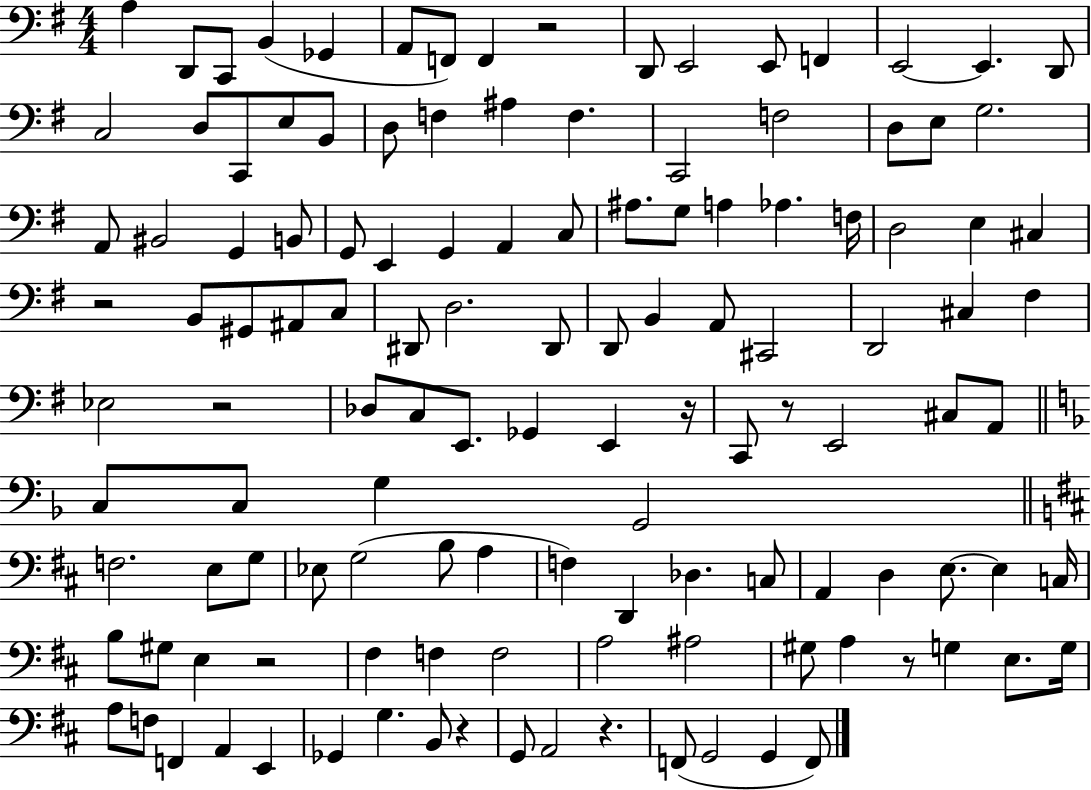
A3/q D2/e C2/e B2/q Gb2/q A2/e F2/e F2/q R/h D2/e E2/h E2/e F2/q E2/h E2/q. D2/e C3/h D3/e C2/e E3/e B2/e D3/e F3/q A#3/q F3/q. C2/h F3/h D3/e E3/e G3/h. A2/e B#2/h G2/q B2/e G2/e E2/q G2/q A2/q C3/e A#3/e. G3/e A3/q Ab3/q. F3/s D3/h E3/q C#3/q R/h B2/e G#2/e A#2/e C3/e D#2/e D3/h. D#2/e D2/e B2/q A2/e C#2/h D2/h C#3/q F#3/q Eb3/h R/h Db3/e C3/e E2/e. Gb2/q E2/q R/s C2/e R/e E2/h C#3/e A2/e C3/e C3/e G3/q G2/h F3/h. E3/e G3/e Eb3/e G3/h B3/e A3/q F3/q D2/q Db3/q. C3/e A2/q D3/q E3/e. E3/q C3/s B3/e G#3/e E3/q R/h F#3/q F3/q F3/h A3/h A#3/h G#3/e A3/q R/e G3/q E3/e. G3/s A3/e F3/e F2/q A2/q E2/q Gb2/q G3/q. B2/e R/q G2/e A2/h R/q. F2/e G2/h G2/q F2/e